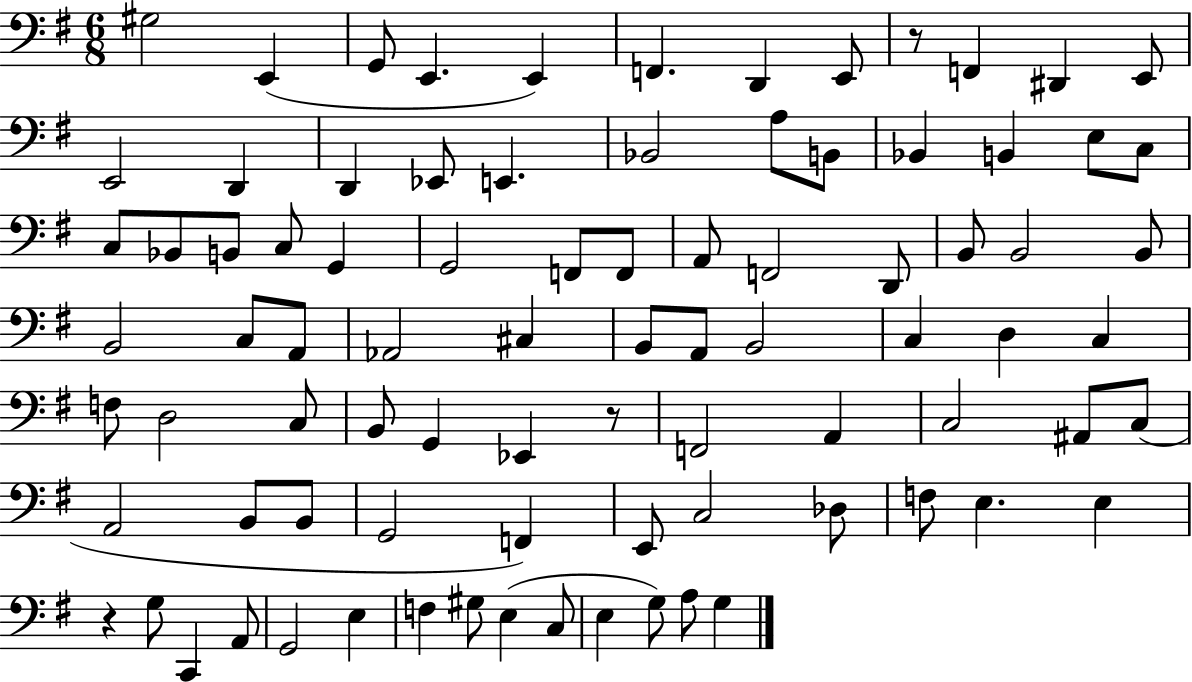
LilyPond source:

{
  \clef bass
  \numericTimeSignature
  \time 6/8
  \key g \major
  gis2 e,4( | g,8 e,4. e,4) | f,4. d,4 e,8 | r8 f,4 dis,4 e,8 | \break e,2 d,4 | d,4 ees,8 e,4. | bes,2 a8 b,8 | bes,4 b,4 e8 c8 | \break c8 bes,8 b,8 c8 g,4 | g,2 f,8 f,8 | a,8 f,2 d,8 | b,8 b,2 b,8 | \break b,2 c8 a,8 | aes,2 cis4 | b,8 a,8 b,2 | c4 d4 c4 | \break f8 d2 c8 | b,8 g,4 ees,4 r8 | f,2 a,4 | c2 ais,8 c8( | \break a,2 b,8 b,8 | g,2 f,4) | e,8 c2 des8 | f8 e4. e4 | \break r4 g8 c,4 a,8 | g,2 e4 | f4 gis8 e4( c8 | e4 g8) a8 g4 | \break \bar "|."
}